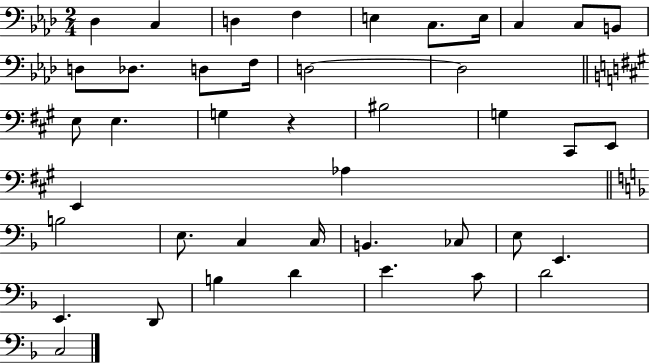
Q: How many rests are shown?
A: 1